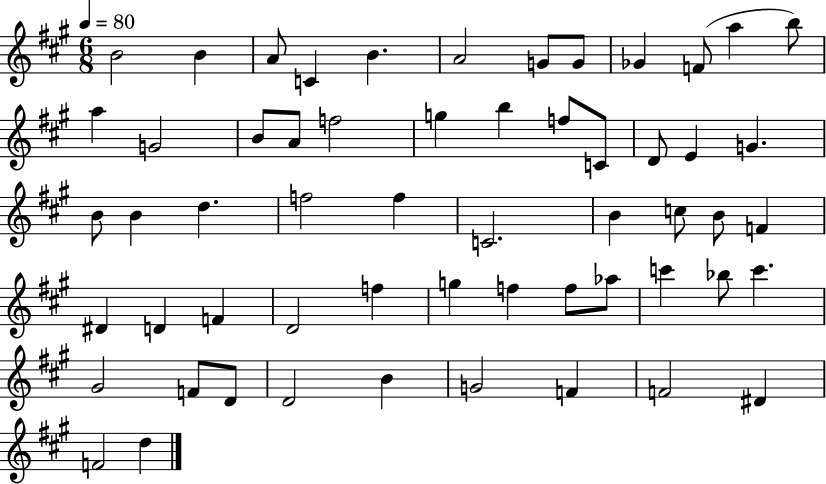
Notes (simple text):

B4/h B4/q A4/e C4/q B4/q. A4/h G4/e G4/e Gb4/q F4/e A5/q B5/e A5/q G4/h B4/e A4/e F5/h G5/q B5/q F5/e C4/e D4/e E4/q G4/q. B4/e B4/q D5/q. F5/h F5/q C4/h. B4/q C5/e B4/e F4/q D#4/q D4/q F4/q D4/h F5/q G5/q F5/q F5/e Ab5/e C6/q Bb5/e C6/q. G#4/h F4/e D4/e D4/h B4/q G4/h F4/q F4/h D#4/q F4/h D5/q